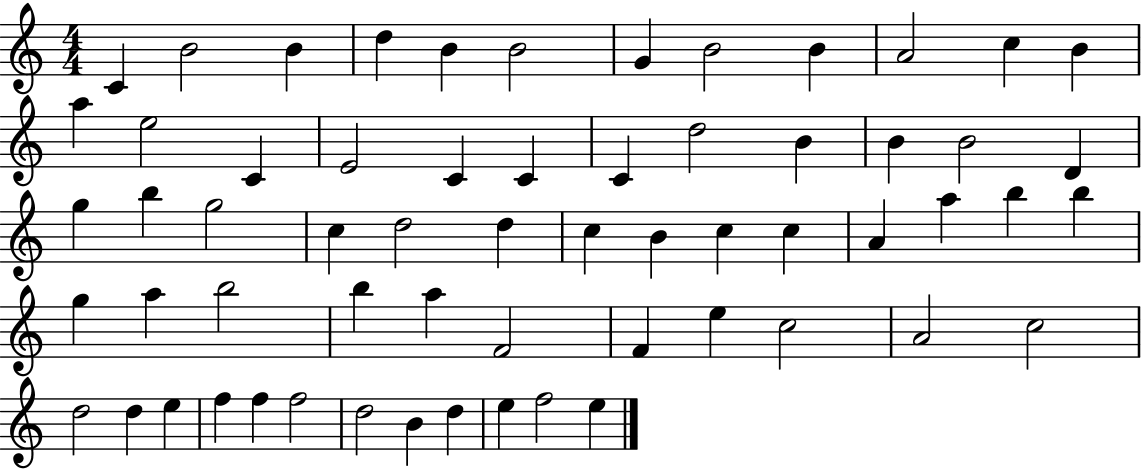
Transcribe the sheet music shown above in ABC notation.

X:1
T:
M:4/4
L:1/8
K:C
C2 B4 B2 | d2 B2 B4 | G2 B4 B2 | A4 c2 B2 |
a2 e4 C2 | E4 C2 C2 | C2 d4 B2 | B2 B4 D2 |
g2 b2 g4 | c2 d4 d2 | c2 B2 c2 c2 | A2 a2 b2 b2 |
g2 a2 b4 | b2 a2 F4 | F2 e2 c4 | A4 c4 |
d4 d2 e2 | f2 f2 f4 | d4 B2 d2 | e2 f4 e2 |]